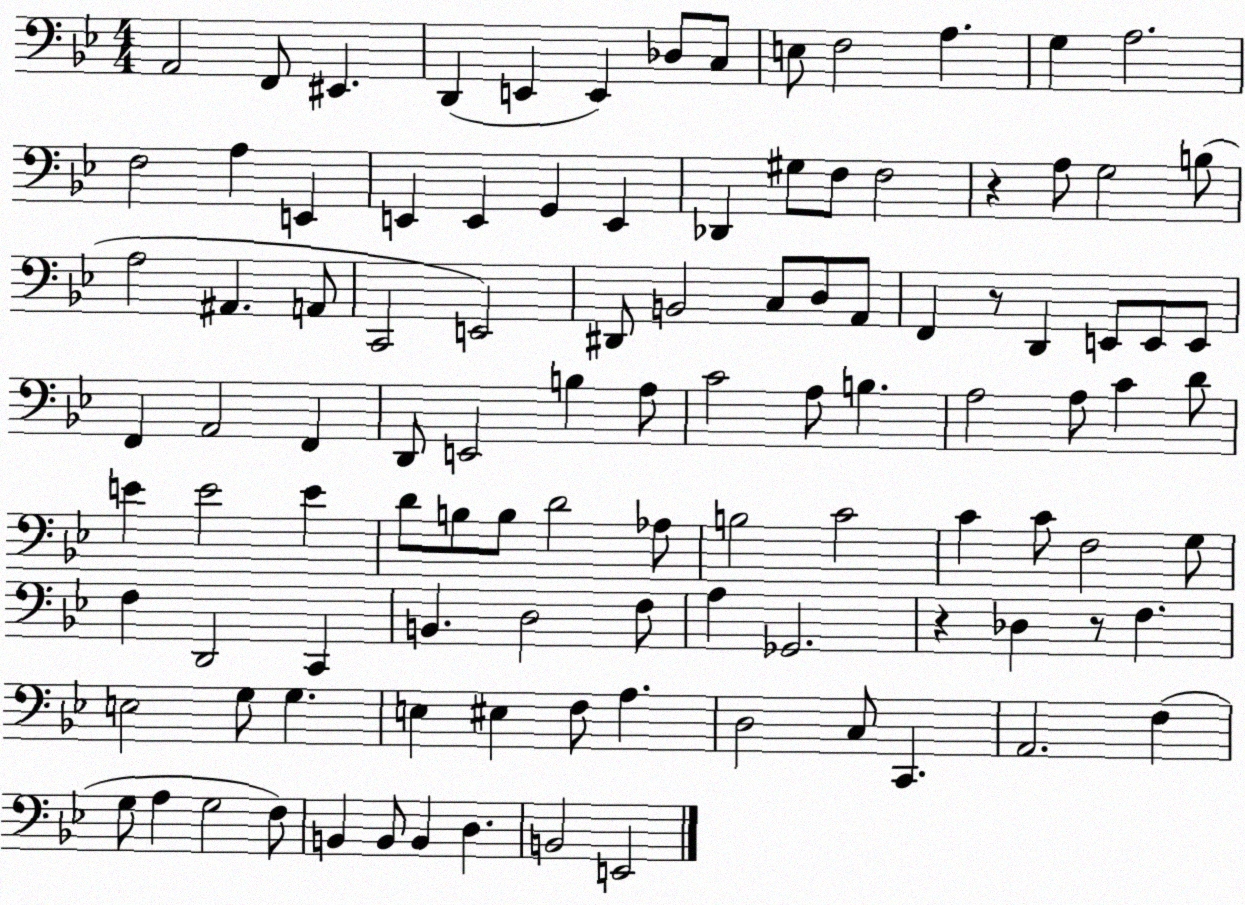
X:1
T:
M:4/4
L:1/8
K:Bb clef=bass
A,,4 F,, ^E,,3 | (D,,2 =E,,2 =E,,2) _D, C, | =E, F,4 A,3 | G,2 A,6 |
F,4 A,2 =E,,2 | =E,,2 =E,,2 G,,2 =E,,2 | _D,,2 ^G, F, F,4 | z2 A, G,4 (=B, |
A,4 ^A,,3 =A,, | C,,4 =E,,4) | ^D,, =B,,4 C, =D, A,, | F,,2 z D,,2 =E,, =E,, =E,, |
F,,2 A,,4 F,,2 | D,, =E,,4 =B,2 A, | C4 A, =B,3 | A,4 A, C2 D |
=E2 =E4 =E2 | D =B, =B, D4 _A, | =B,4 C4 | C2 C F,4 G, |
F,2 D,,4 C,,2 | =B,,3 D,4 F, | A,2 _G,,6 | z2 _D,2 z F,3 |
=E,4 G, G,3 | =E,2 ^E,2 F, A,3 | D,4 C, C,,3 | A,,6 (F,2 |
G, A,2 G,4 F,) | =B,,2 =B,, =B,,2 D,3 | =B,,4 =E,,4 |]